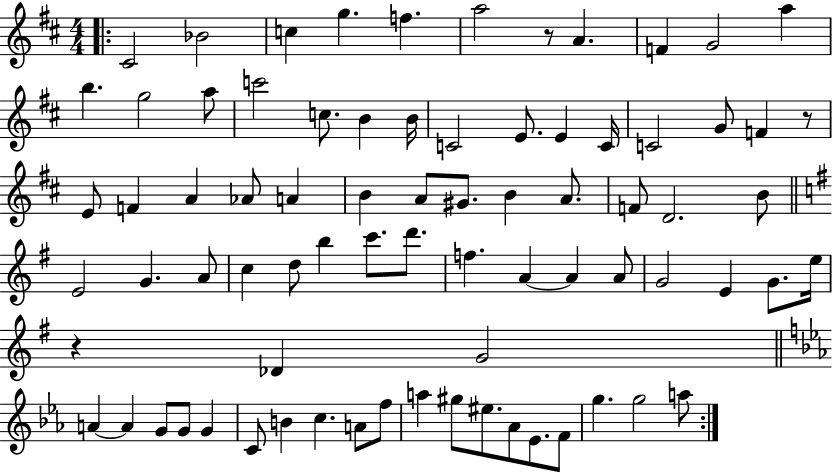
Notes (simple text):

C#4/h Bb4/h C5/q G5/q. F5/q. A5/h R/e A4/q. F4/q G4/h A5/q B5/q. G5/h A5/e C6/h C5/e. B4/q B4/s C4/h E4/e. E4/q C4/s C4/h G4/e F4/q R/e E4/e F4/q A4/q Ab4/e A4/q B4/q A4/e G#4/e. B4/q A4/e. F4/e D4/h. B4/e E4/h G4/q. A4/e C5/q D5/e B5/q C6/e. D6/e. F5/q. A4/q A4/q A4/e G4/h E4/q G4/e. E5/s R/q Db4/q G4/h A4/q A4/q G4/e G4/e G4/q C4/e B4/q C5/q. A4/e F5/e A5/q G#5/e E#5/e. Ab4/e Eb4/e. F4/e G5/q. G5/h A5/e